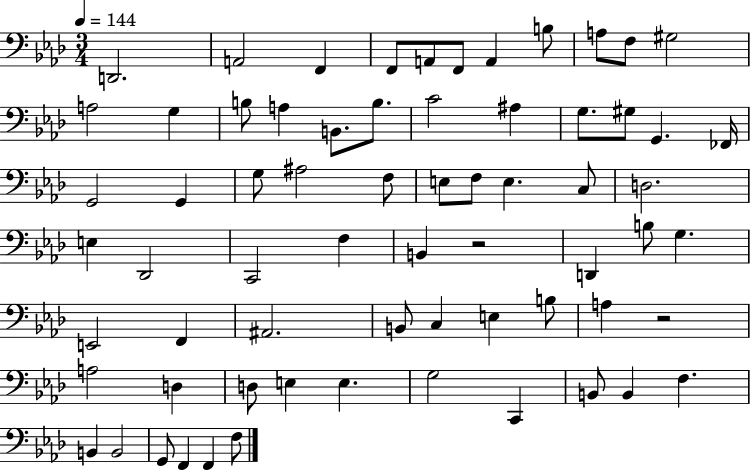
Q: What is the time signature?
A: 3/4